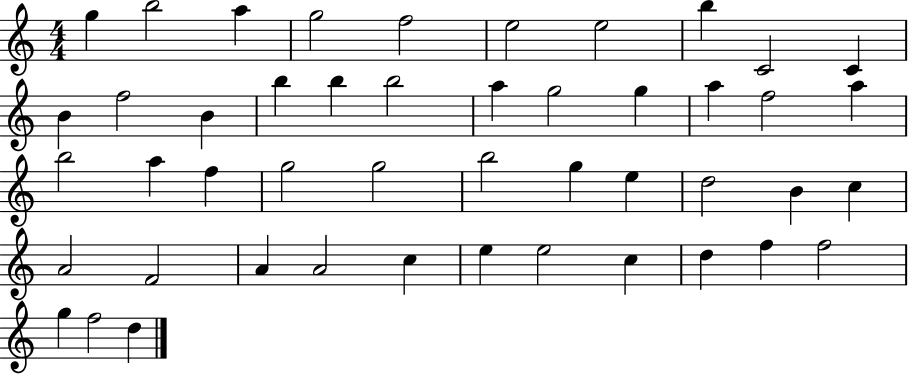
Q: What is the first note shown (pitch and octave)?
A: G5